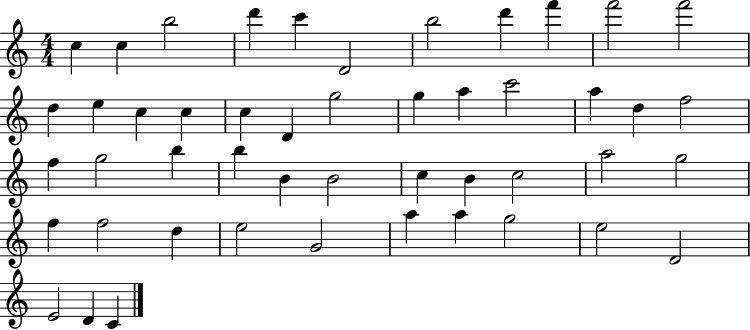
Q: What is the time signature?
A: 4/4